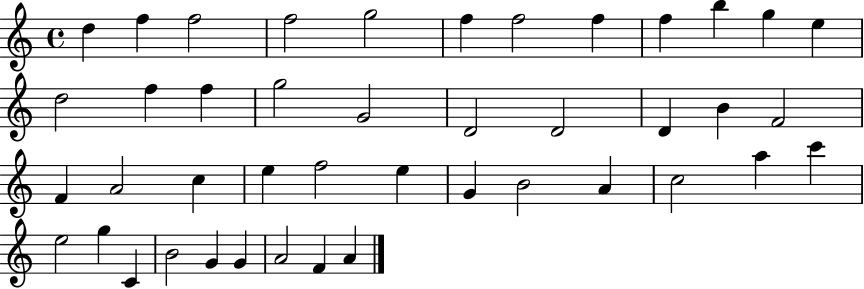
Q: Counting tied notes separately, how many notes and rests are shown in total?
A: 43